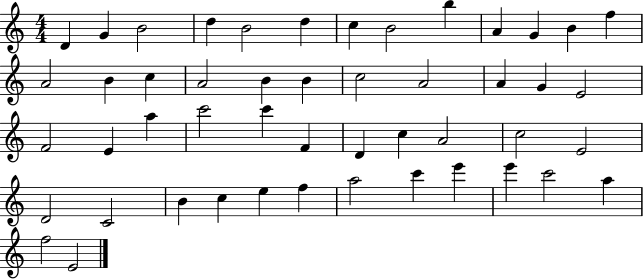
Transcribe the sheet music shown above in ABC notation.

X:1
T:
M:4/4
L:1/8
K:C
D2 G2 B4 | d2 B4 d2 | c2 B4 b2 | A2 G2 B2 f2 |
A4 B2 c2 | A4 B2 B2 | c4 A4 | A2 G2 E4 |
F4 E2 a2 | c'4 c'2 F2 | D2 c2 A4 | c4 E4 |
D4 C4 | B2 c2 e2 f2 | a4 c'2 e'2 | e'2 c'4 a2 |
f4 E4 |]